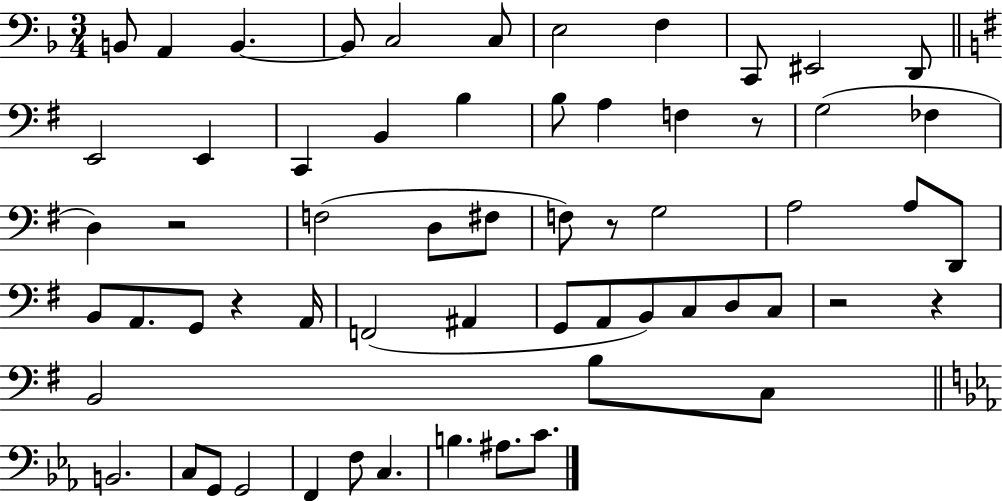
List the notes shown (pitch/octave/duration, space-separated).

B2/e A2/q B2/q. B2/e C3/h C3/e E3/h F3/q C2/e E#2/h D2/e E2/h E2/q C2/q B2/q B3/q B3/e A3/q F3/q R/e G3/h Fb3/q D3/q R/h F3/h D3/e F#3/e F3/e R/e G3/h A3/h A3/e D2/e B2/e A2/e. G2/e R/q A2/s F2/h A#2/q G2/e A2/e B2/e C3/e D3/e C3/e R/h R/q B2/h B3/e C3/e B2/h. C3/e G2/e G2/h F2/q F3/e C3/q. B3/q. A#3/e. C4/e.